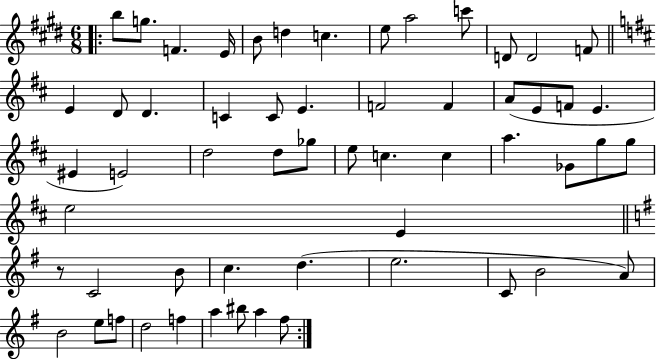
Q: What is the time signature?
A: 6/8